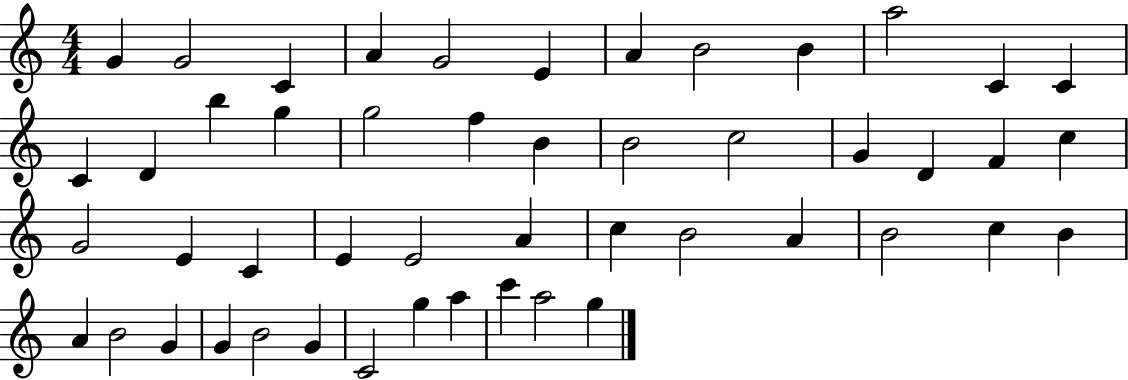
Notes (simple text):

G4/q G4/h C4/q A4/q G4/h E4/q A4/q B4/h B4/q A5/h C4/q C4/q C4/q D4/q B5/q G5/q G5/h F5/q B4/q B4/h C5/h G4/q D4/q F4/q C5/q G4/h E4/q C4/q E4/q E4/h A4/q C5/q B4/h A4/q B4/h C5/q B4/q A4/q B4/h G4/q G4/q B4/h G4/q C4/h G5/q A5/q C6/q A5/h G5/q